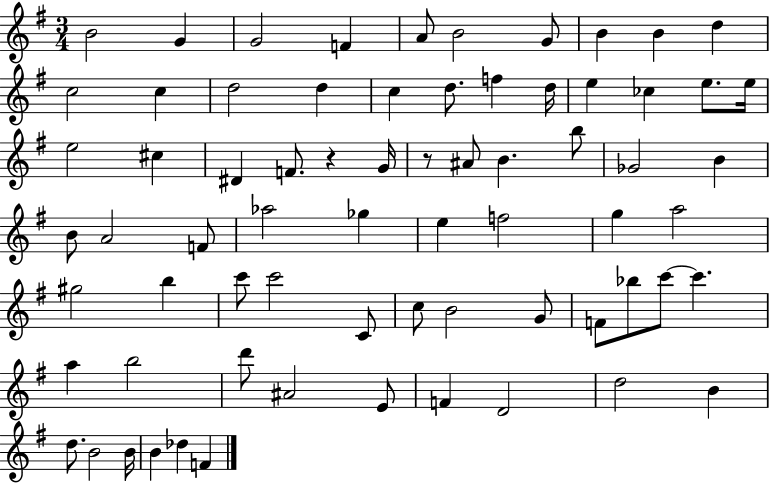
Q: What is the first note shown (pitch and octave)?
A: B4